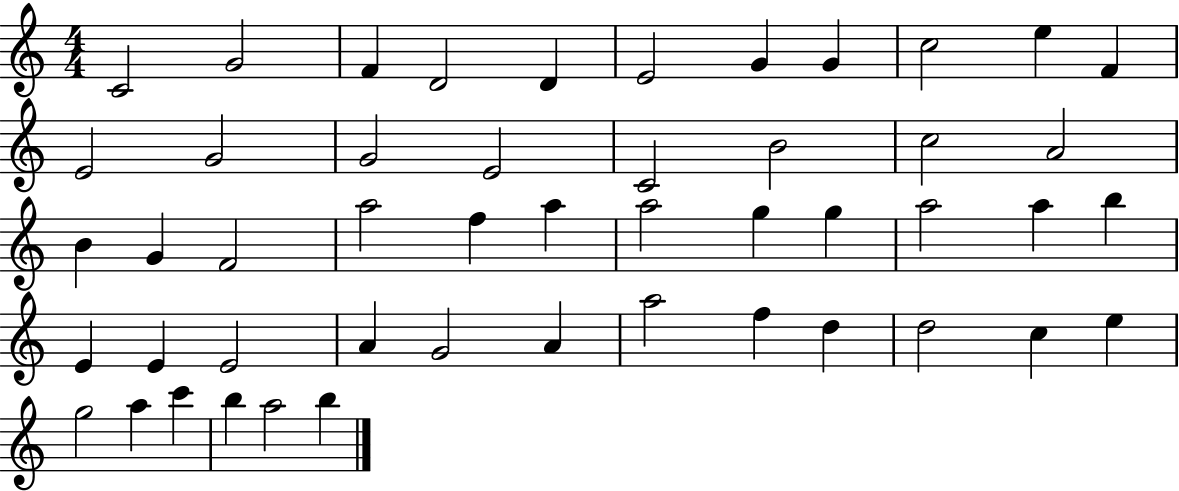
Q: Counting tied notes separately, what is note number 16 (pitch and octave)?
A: C4